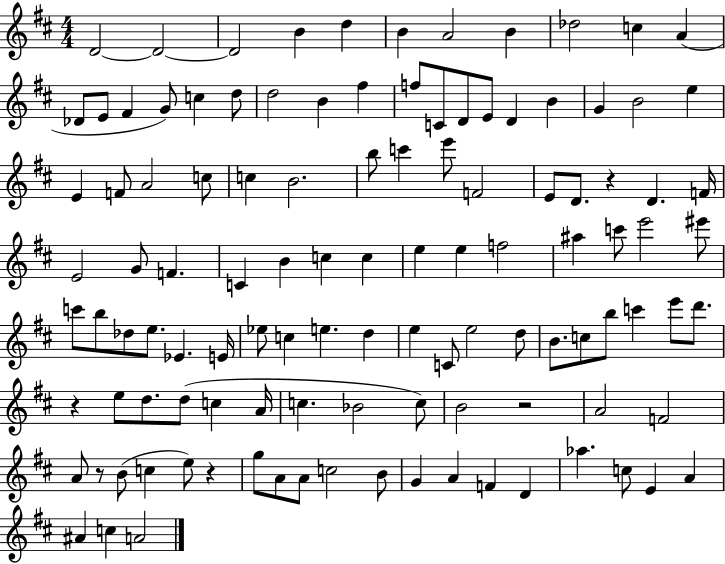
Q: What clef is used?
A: treble